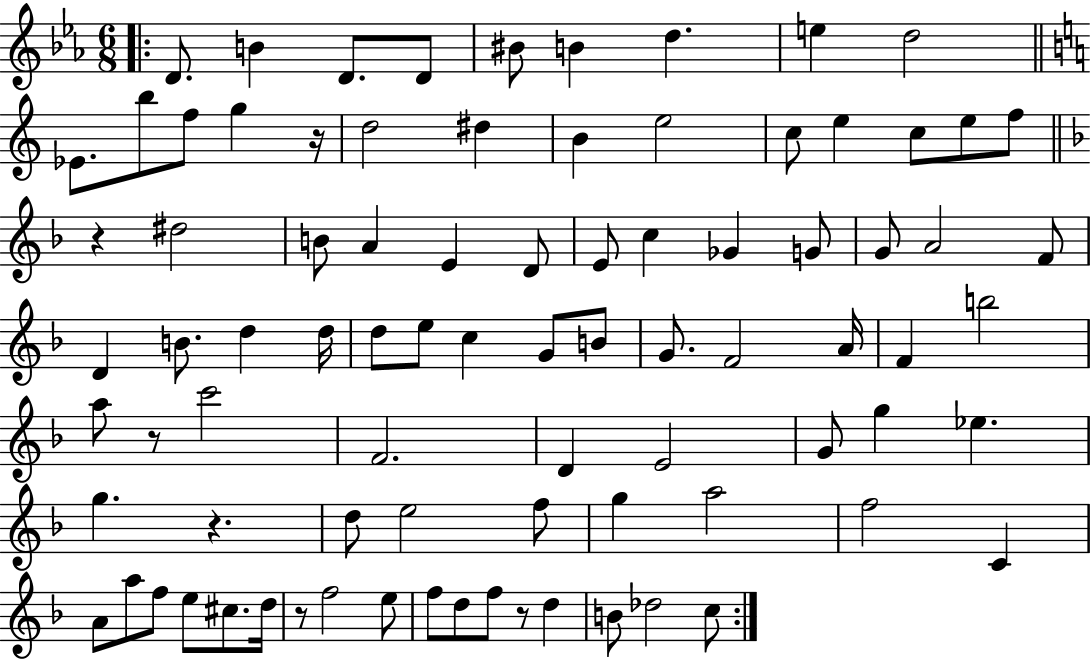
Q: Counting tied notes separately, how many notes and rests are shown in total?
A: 85